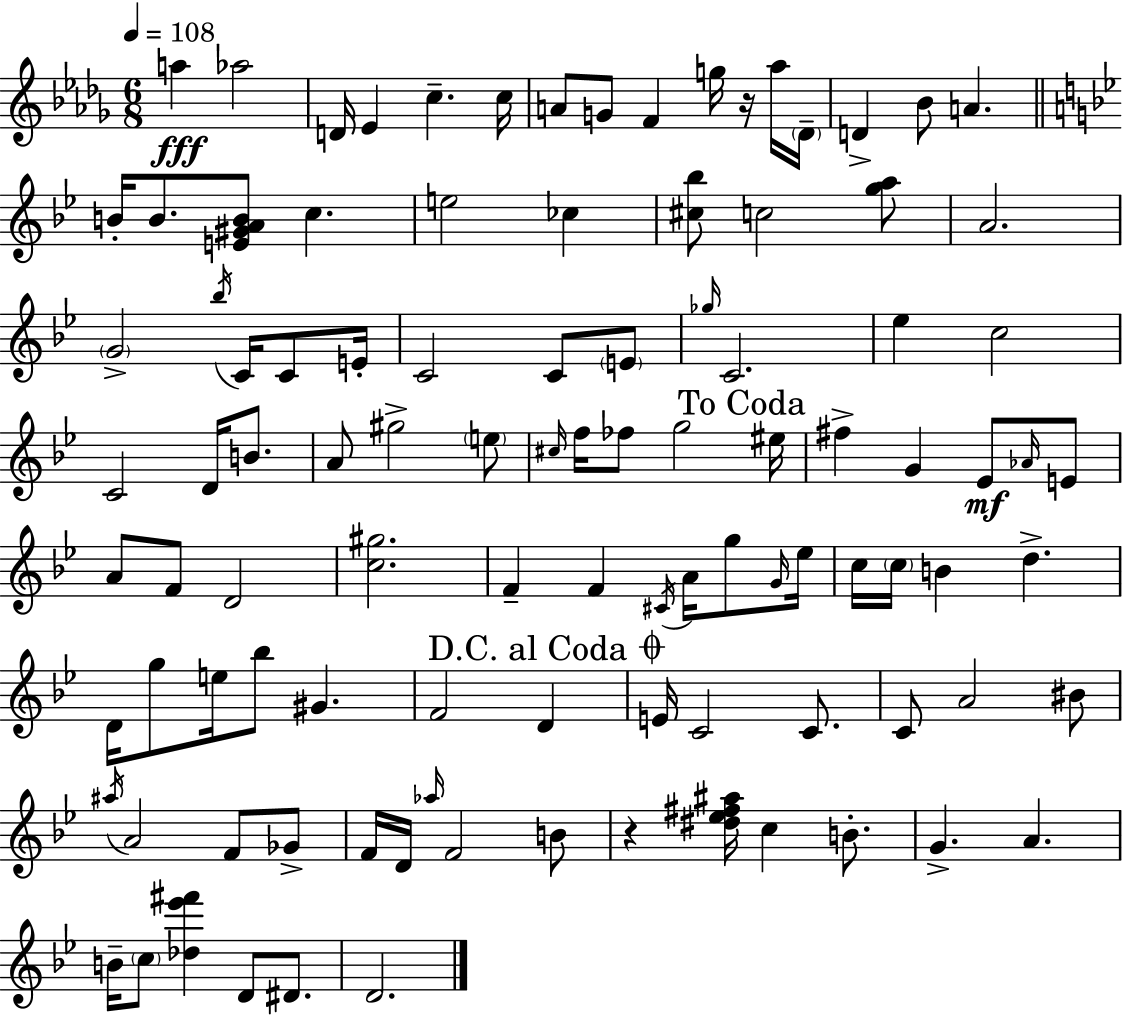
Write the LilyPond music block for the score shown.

{
  \clef treble
  \numericTimeSignature
  \time 6/8
  \key bes \minor
  \tempo 4 = 108
  a''4\fff aes''2 | d'16 ees'4 c''4.-- c''16 | a'8 g'8 f'4 g''16 r16 aes''16 \parenthesize des'16-- | d'4-> bes'8 a'4. | \break \bar "||" \break \key bes \major b'16-. b'8. <e' gis' a' b'>8 c''4. | e''2 ces''4 | <cis'' bes''>8 c''2 <g'' a''>8 | a'2. | \break \parenthesize g'2-> \acciaccatura { bes''16 } c'16 c'8 e'16-. | c'2 c'8 \parenthesize e'8 | \grace { ges''16 } c'2. | ees''4 c''2 | \break c'2 d'16 b'8. | a'8 gis''2-> \parenthesize e''8 | \grace { cis''16 } f''16 fes''8 g''2 eis''16 | \once \override Score.RehearsalMark.break-visibility = #begin-of-line-invisible \once \override Score.RehearsalMark.self-alignment-X = #RIGHT \mark "To Coda" fis''4-> g'4 ees'8\mf \grace { aes'16 } e'8 | \break a'8 f'8 d'2 | <c'' gis''>2. | f'4-- f'4 \acciaccatura { cis'16 } a'16 g''8 \grace { g'16 } ees''16 | c''16 \parenthesize c''16 b'4 d''4.-> | \break d'16 g''8 e''16 bes''8 gis'4. | f'2 d'4 | \once \override Score.RehearsalMark.break-visibility = #begin-of-line-invisible \once \override Score.RehearsalMark.self-alignment-X = #RIGHT \mark "D.C. al Coda" <>^\markup { \musicglyph "scripts.coda" } e'16 c'2 c'8. | c'8 a'2 bis'8 | \break \acciaccatura { ais''16 } a'2 f'8 ges'8-> | f'16 d'16 \grace { aes''16 } f'2 b'8 | r4 <dis'' ees'' fis'' ais''>16 c''4 b'8.-. | g'4.-> a'4. | \break b'16-- \parenthesize c''8 <des'' ees''' fis'''>4 d'8 dis'8. | d'2. | \bar "|."
}